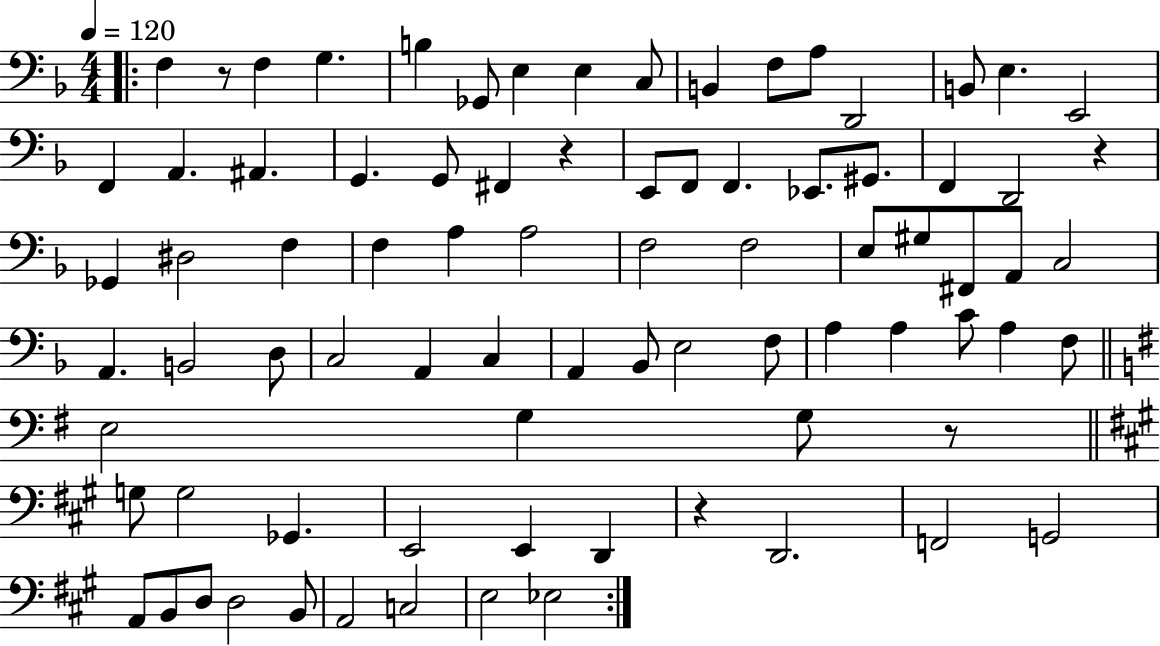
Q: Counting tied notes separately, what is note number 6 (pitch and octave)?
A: E3